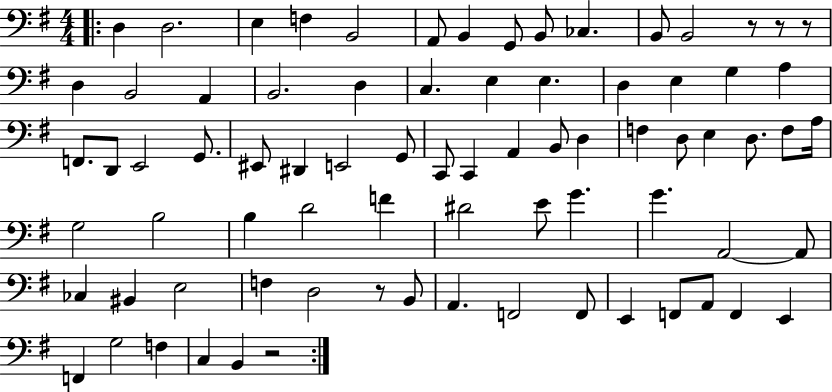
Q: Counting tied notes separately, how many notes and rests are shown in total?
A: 78